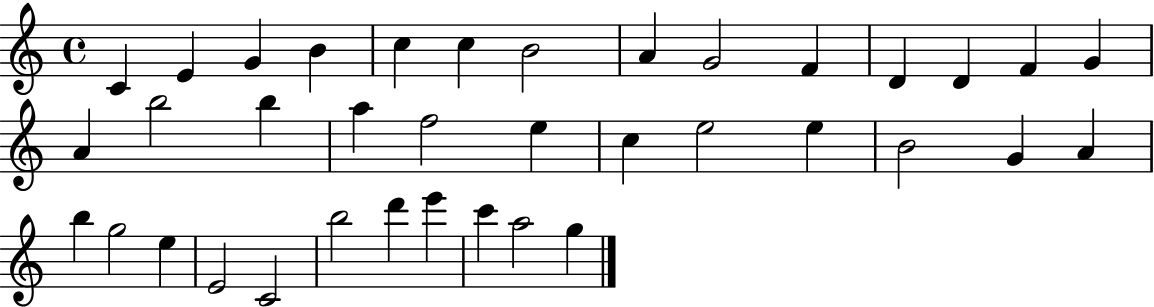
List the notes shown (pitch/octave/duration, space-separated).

C4/q E4/q G4/q B4/q C5/q C5/q B4/h A4/q G4/h F4/q D4/q D4/q F4/q G4/q A4/q B5/h B5/q A5/q F5/h E5/q C5/q E5/h E5/q B4/h G4/q A4/q B5/q G5/h E5/q E4/h C4/h B5/h D6/q E6/q C6/q A5/h G5/q